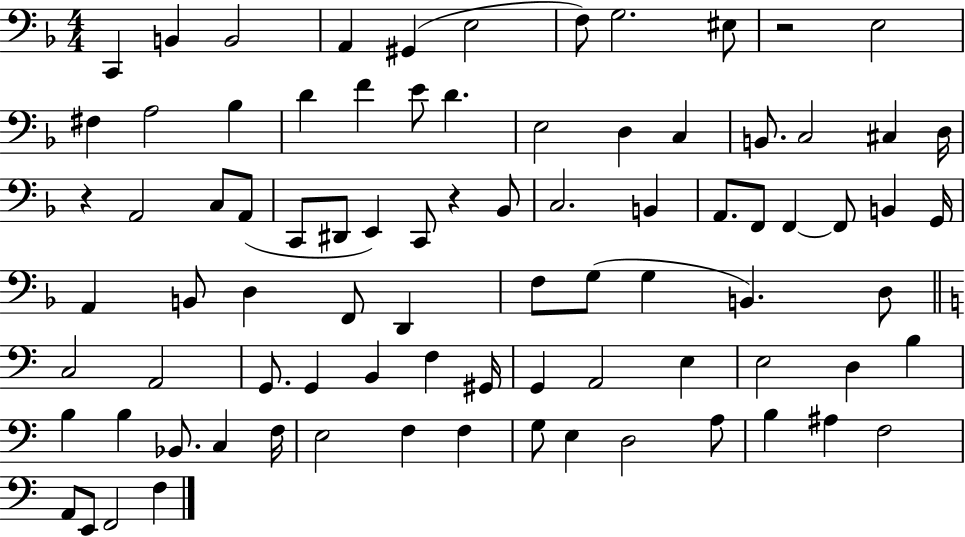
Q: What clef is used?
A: bass